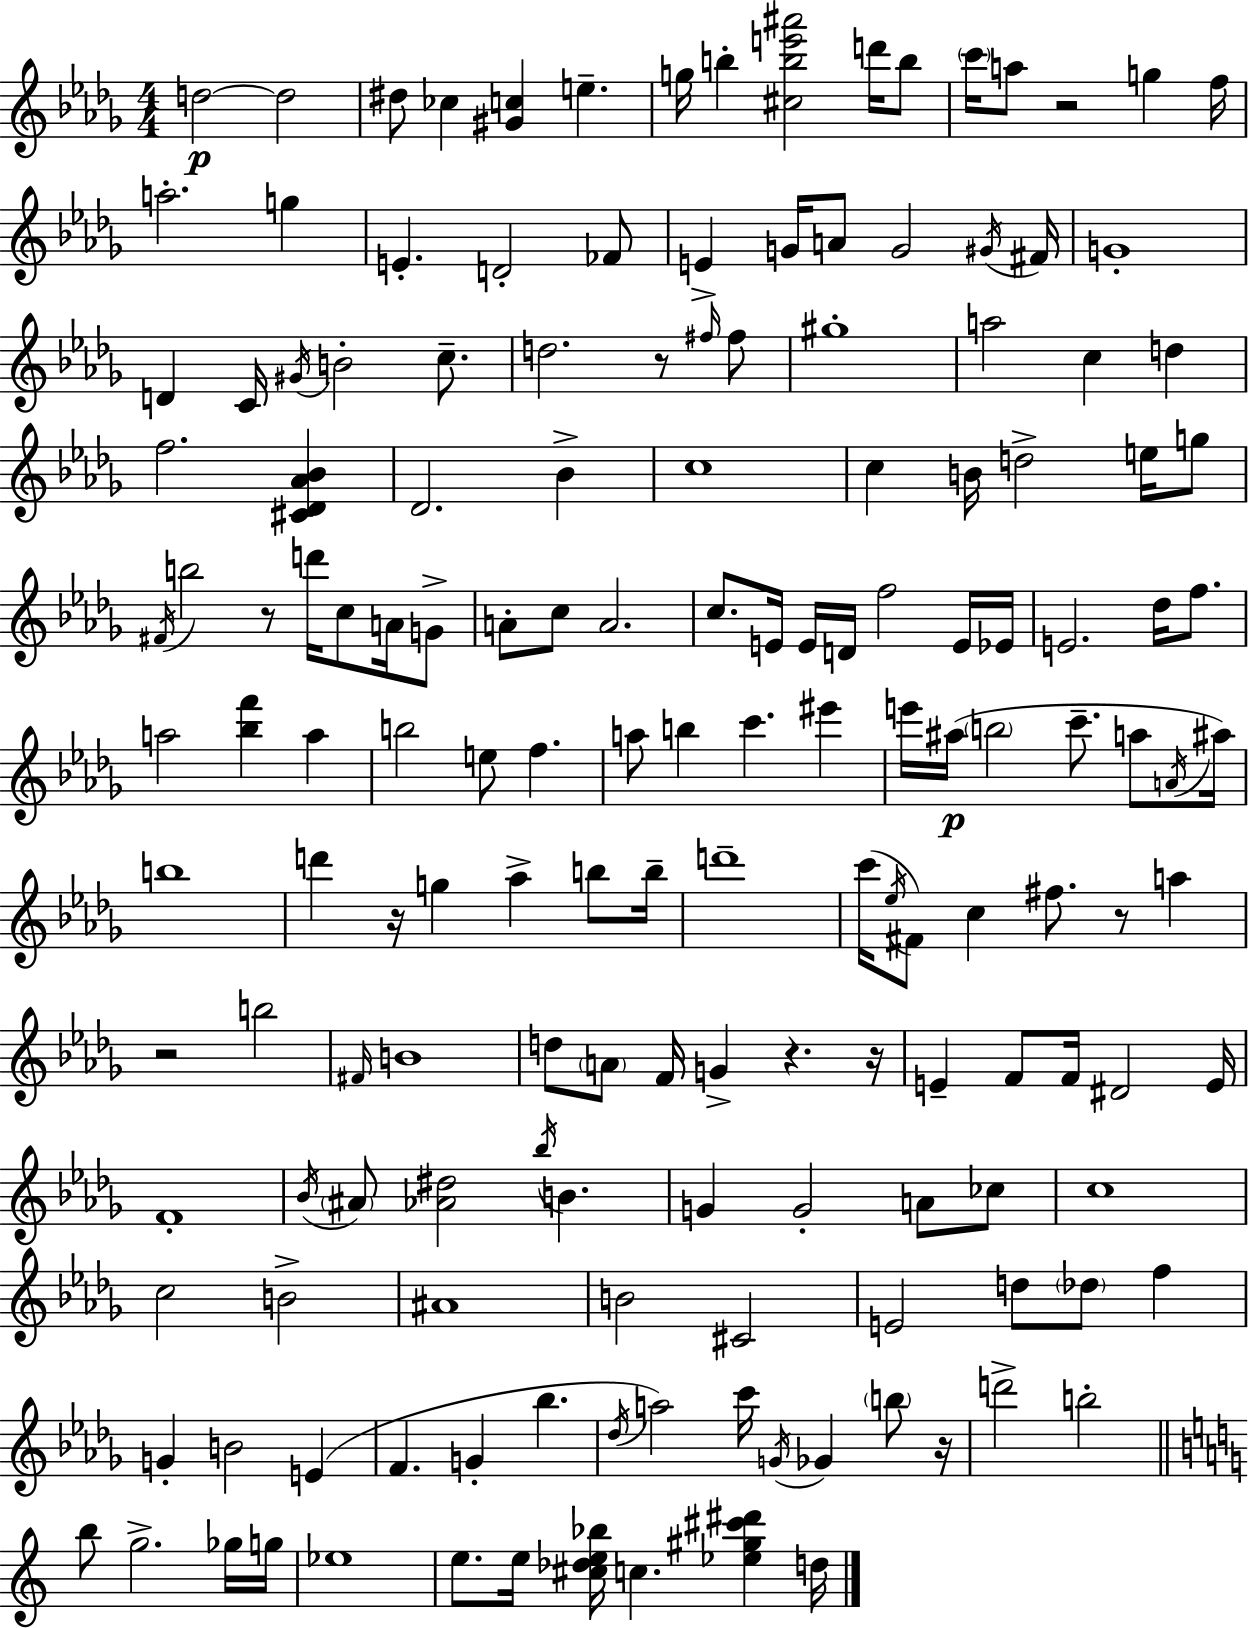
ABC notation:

X:1
T:
M:4/4
L:1/8
K:Bbm
!p!=d4- =d4 | ^d _c2 [^G=c]2 !tenuto!=e3 | =g/2 .=b2 [^c=b=e'^a']4 =d'/2 =b | c'/2 =a z4 =g2 f/2 |
.=a6 =g2 | .=E3 .=D4 _F | !accent!=E2 =G/2 =A =G4 {/^G/2} ^F/2 | .=G8 |
=D2 C/2 {/^G/2} .=B4 !tenuto!c3/2 | =d6 z {^f/2} ^f | .^g8 | =a4 c2 =d2 |
f6 [^CDAB]2 | D6 !accent!B2 | c8 | c2 =B/2 !accent!=d4 =e/2 =g |
{/^F/2} =b4 z =d'/2 c =A/2 !accent!=G | .=A c =A6 | c3/2 =E/2 =E/2 =D/2 f4 =E/2 _E/2 | =E6 d/2 f3/2 |
=a4 [bf']2 =a2 | =b4 =e f3 | =a =b2 c'3 ^e'2 | =e'/2 (!p!^a/2 =b4 !tenuto!c'3/2 =a {/=A/2} ^a/2) |
=b8 | =d'2 z/2 =g2 !accent!a2 =b !tenuto!=b/2 | !tenuto!=d'8 | (c'/2 {/e/2} ^F) c2 ^f3/2 z =a2 |
z4 =b4 | {^F/2} =B8 | =d =A F/2 !accent!=G2 z3 z/2 | !tenuto!=E2 F F/2 ^D4 =E/2 |
.F8 | {/B/2} ^A [_A^d]4 {/b/2} =B3 | =G2 .=G4 =A _c | c8 |
c4 !accent!=B4 | ^A8 | =B4 ^C4 | =E4 =d _d f2 |
.=G2 =B4 (=E2 | F3 .=G2 b3 | {/d/2} =a4) c'/2 {/=G/2} _G2 =b z/2 | !accent!=d'4 .=b4 ||
K:Am
b !accent!g6 _g/2 =g/2 | _e8 | e3/2 e/2 [^c_de_b]/2 =c3 [_e^g^c'^d']2 =d/2 |]